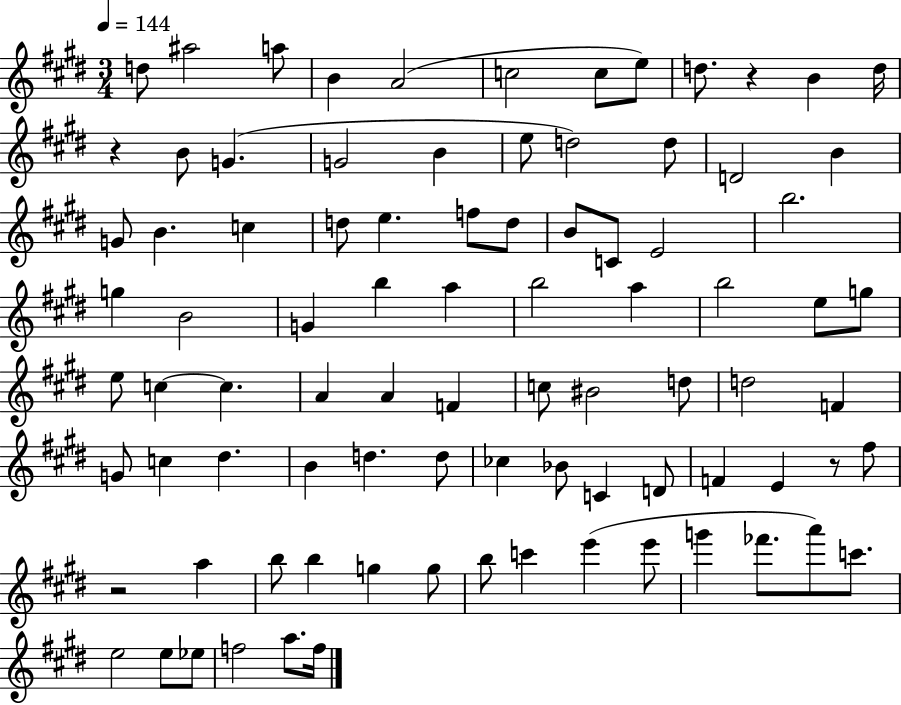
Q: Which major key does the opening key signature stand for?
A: E major